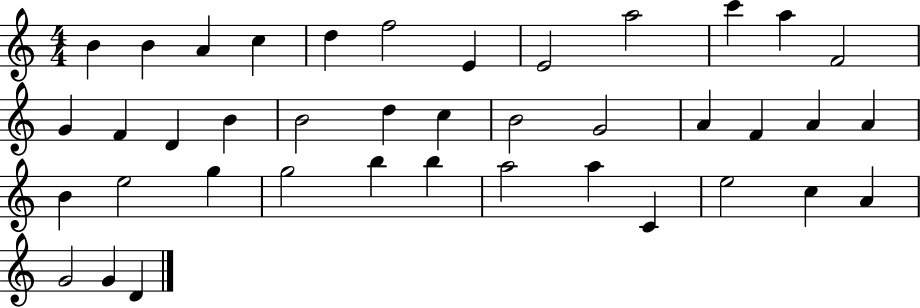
B4/q B4/q A4/q C5/q D5/q F5/h E4/q E4/h A5/h C6/q A5/q F4/h G4/q F4/q D4/q B4/q B4/h D5/q C5/q B4/h G4/h A4/q F4/q A4/q A4/q B4/q E5/h G5/q G5/h B5/q B5/q A5/h A5/q C4/q E5/h C5/q A4/q G4/h G4/q D4/q